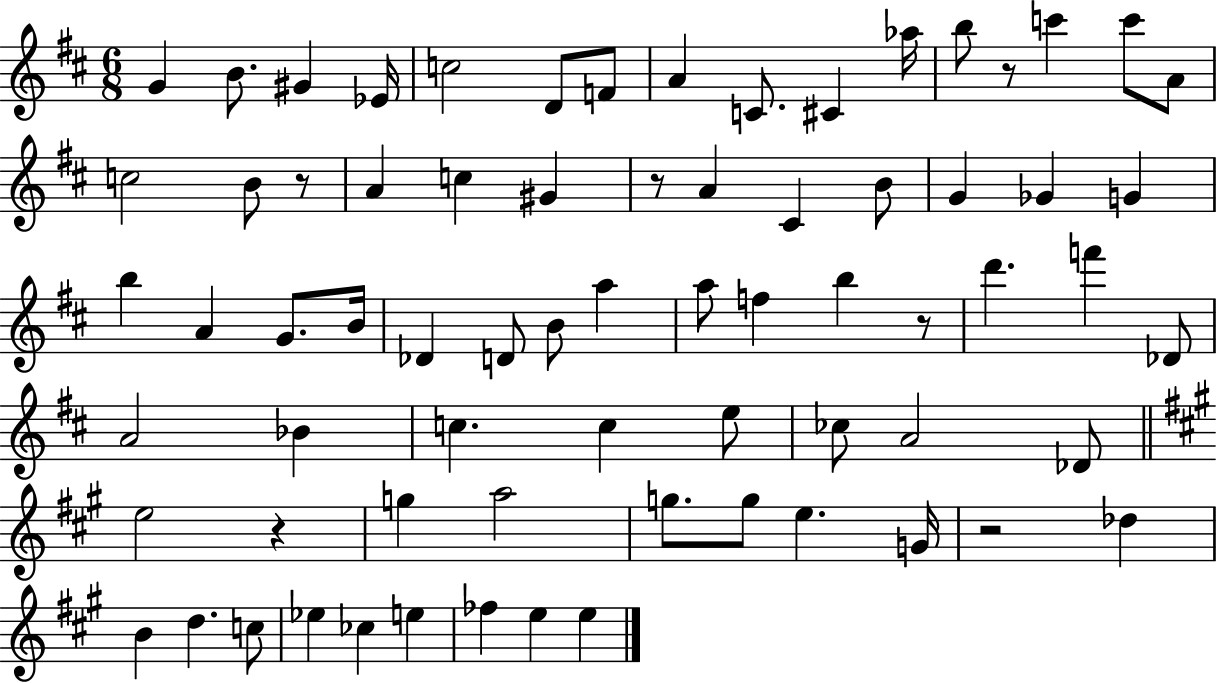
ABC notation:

X:1
T:
M:6/8
L:1/8
K:D
G2 B3/2 ^G2 _E/2 | =c4 D =F | A2 =C3/2 ^C2 _a/2 | b z =c'2 =c' A |
=c4 B z | A2 =c2 ^G2 | z A2 C2 B | G2 _G2 =G2 |
b2 A2 G3/2 B/2 | _D2 =D B a2 | a =f2 b2 z | d'3 =f'2 _D |
A4 _B2 | =c3 =c2 e | _c A4 _D ||
K:A
e4 z2 | =g2 a4 | =g3/2 =g e3 =G/2 | z4 _d2 |
B2 d3 =c | _e2 _c2 =e2 | _f2 e2 e2 |]